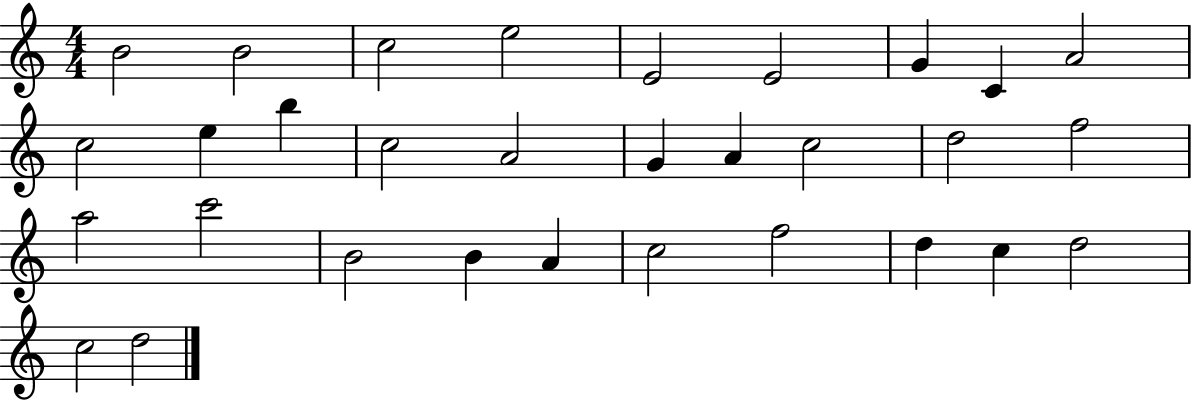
{
  \clef treble
  \numericTimeSignature
  \time 4/4
  \key c \major
  b'2 b'2 | c''2 e''2 | e'2 e'2 | g'4 c'4 a'2 | \break c''2 e''4 b''4 | c''2 a'2 | g'4 a'4 c''2 | d''2 f''2 | \break a''2 c'''2 | b'2 b'4 a'4 | c''2 f''2 | d''4 c''4 d''2 | \break c''2 d''2 | \bar "|."
}